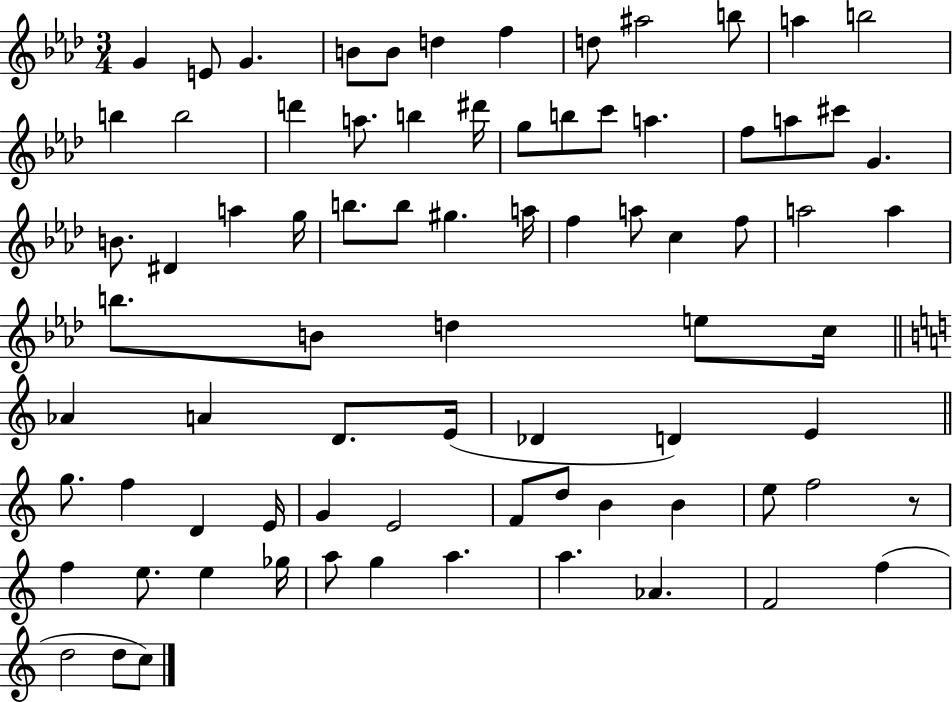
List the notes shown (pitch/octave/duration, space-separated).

G4/q E4/e G4/q. B4/e B4/e D5/q F5/q D5/e A#5/h B5/e A5/q B5/h B5/q B5/h D6/q A5/e. B5/q D#6/s G5/e B5/e C6/e A5/q. F5/e A5/e C#6/e G4/q. B4/e. D#4/q A5/q G5/s B5/e. B5/e G#5/q. A5/s F5/q A5/e C5/q F5/e A5/h A5/q B5/e. B4/e D5/q E5/e C5/s Ab4/q A4/q D4/e. E4/s Db4/q D4/q E4/q G5/e. F5/q D4/q E4/s G4/q E4/h F4/e D5/e B4/q B4/q E5/e F5/h R/e F5/q E5/e. E5/q Gb5/s A5/e G5/q A5/q. A5/q. Ab4/q. F4/h F5/q D5/h D5/e C5/e